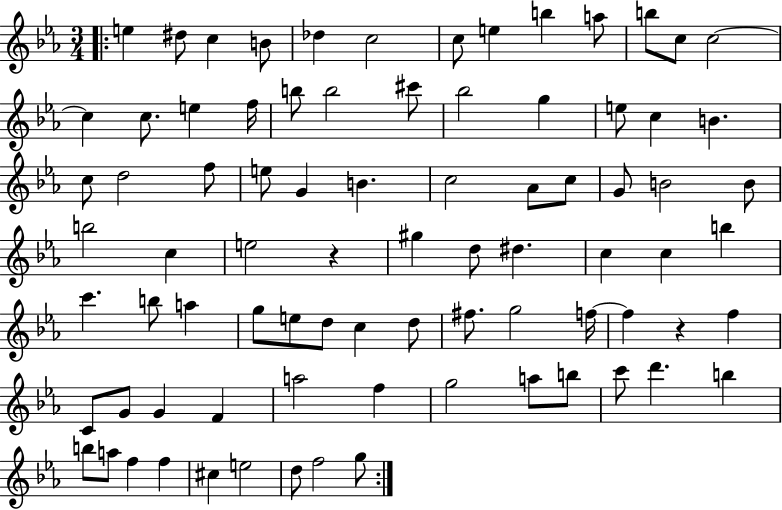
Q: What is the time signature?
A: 3/4